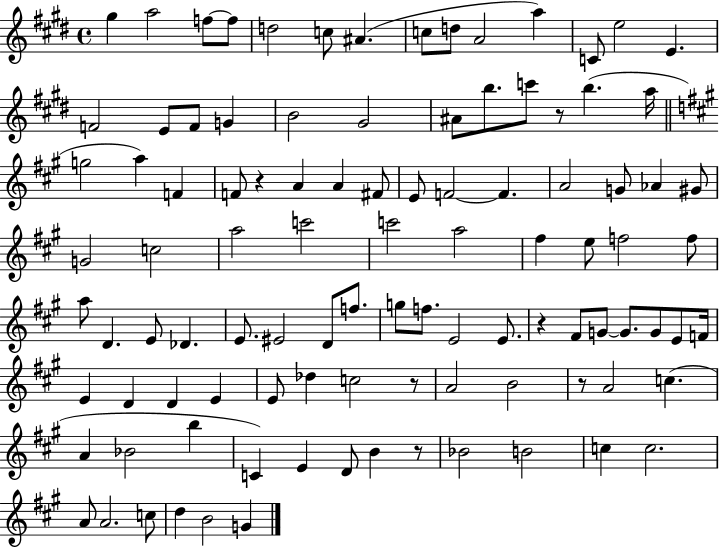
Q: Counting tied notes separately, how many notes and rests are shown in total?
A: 101